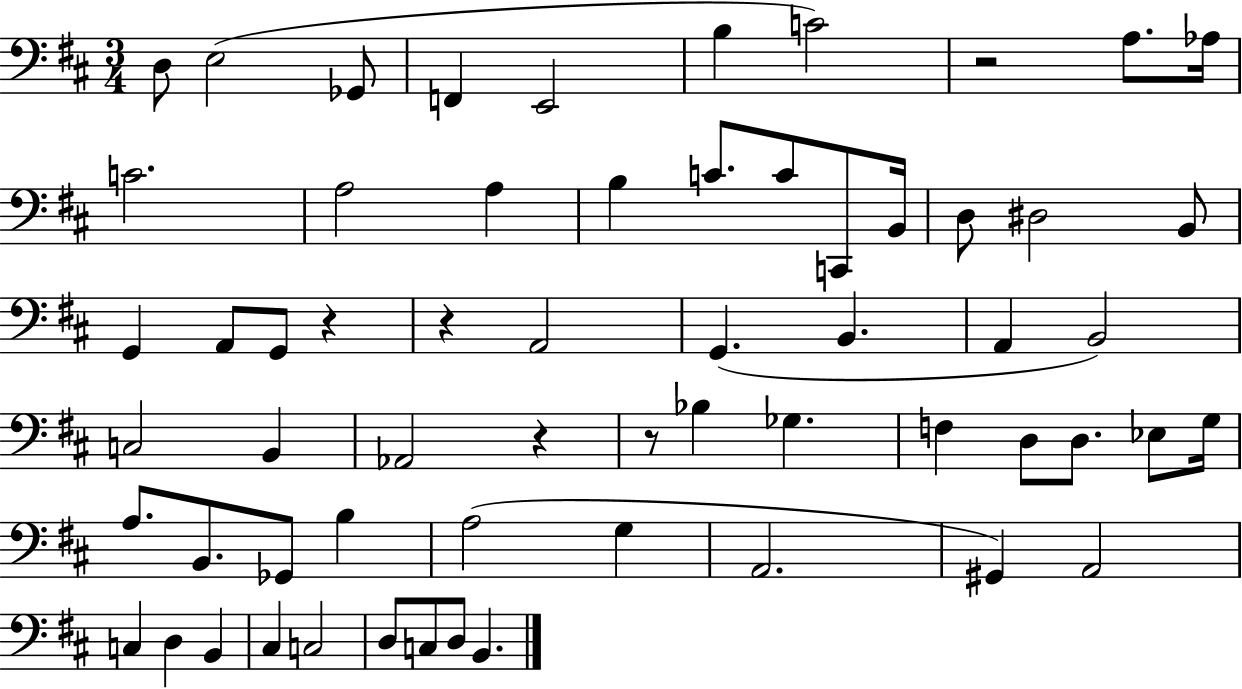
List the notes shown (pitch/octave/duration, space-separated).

D3/e E3/h Gb2/e F2/q E2/h B3/q C4/h R/h A3/e. Ab3/s C4/h. A3/h A3/q B3/q C4/e. C4/e C2/e B2/s D3/e D#3/h B2/e G2/q A2/e G2/e R/q R/q A2/h G2/q. B2/q. A2/q B2/h C3/h B2/q Ab2/h R/q R/e Bb3/q Gb3/q. F3/q D3/e D3/e. Eb3/e G3/s A3/e. B2/e. Gb2/e B3/q A3/h G3/q A2/h. G#2/q A2/h C3/q D3/q B2/q C#3/q C3/h D3/e C3/e D3/e B2/q.